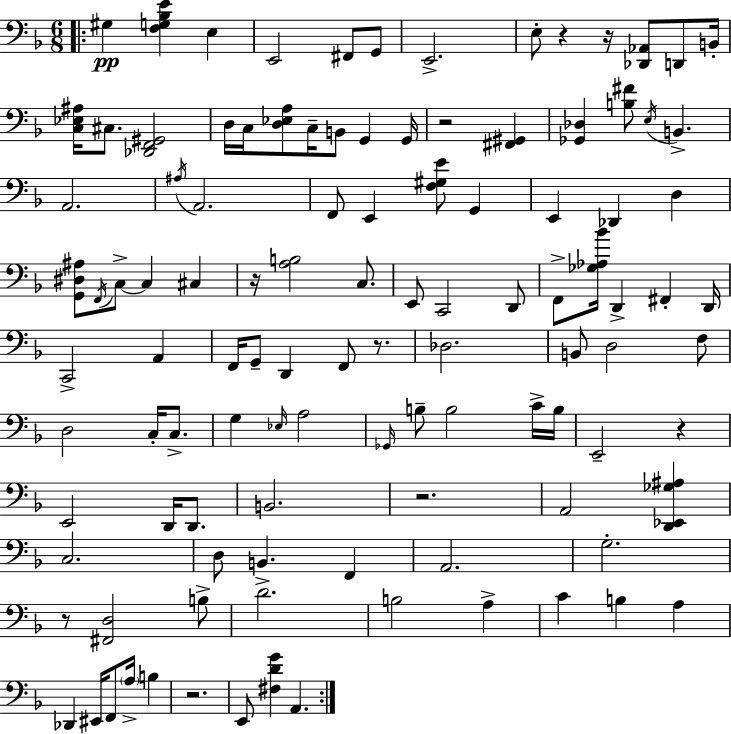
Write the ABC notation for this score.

X:1
T:
M:6/8
L:1/8
K:Dm clef=bass
|: !pp!^G,2 [F,=G,B,E]2 E,2 | E,,4 ^F,, G,, | !accent!E,,6 | .E, z2 z/2 [_D,,_A,,] =D,, .=B,,/2 |
[C,_E,^A,]/2 ^C,3/2 [_D,,F,,^G,,]4 | D,/2 C,/2 [D,_E,A,] !tenuto!C,/2 =B,, G,,2 G,,/2 | z4 [^F,,^G,,]2 | [_G,,_D,]2 [=B,^F] {/E,/2} !accent!=B,,3 |
A,,6 | {/^A,/2} =A,,6 | F,, E,,2 [F,^G,E] =G,,2 | E,,2 _D,,2 =D,2 |
[G,,^D,^A,] {/F,,/2} !accent!C,- C,2 ^C,2 | z/2 [A,=B,]4 C,3/2 | E,, C,,4 D,, | !accent!F,, [_G,_A,B]/2 !accent!D,,2 .^F,,2 D,,/2 |
!accent!C,,4 A,,2 | F,,/2 !tenuto!G,, D,,2 F,, z3/2 | _D,6 | =B,, D,4 F, |
D,4 .C,/2 !accent!C,3/2 | G,2 {_E,/2} A,4 | {_G,,/2} !tenuto!=B, =B,4 !accent!C/2 =B,/2 | !tenuto!E,,4 z2 |
E,,4 D,,/2 D,,3/2 | =B,,6 | z6 | A,,4 [D,,_E,,_G,^A,]2 |
C,6 | D, !accent!=B,,3 F,,2 | A,,6 | .G,6 |
z [^F,,D,]4 !accent!=B, | D6 | =B,4 !accent!A,2 | C2 =B,2 A,2 |
_D,,2 ^E,,/2 F,, !accent!A,/2 =B,2 | z6 | E,, [^F,DG]2 A,,3 :|